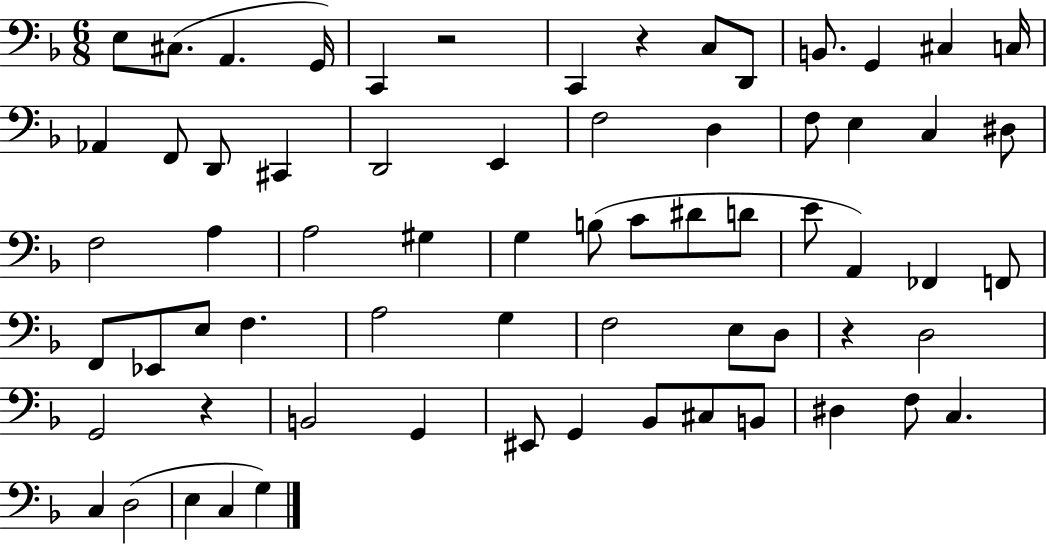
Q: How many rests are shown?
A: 4